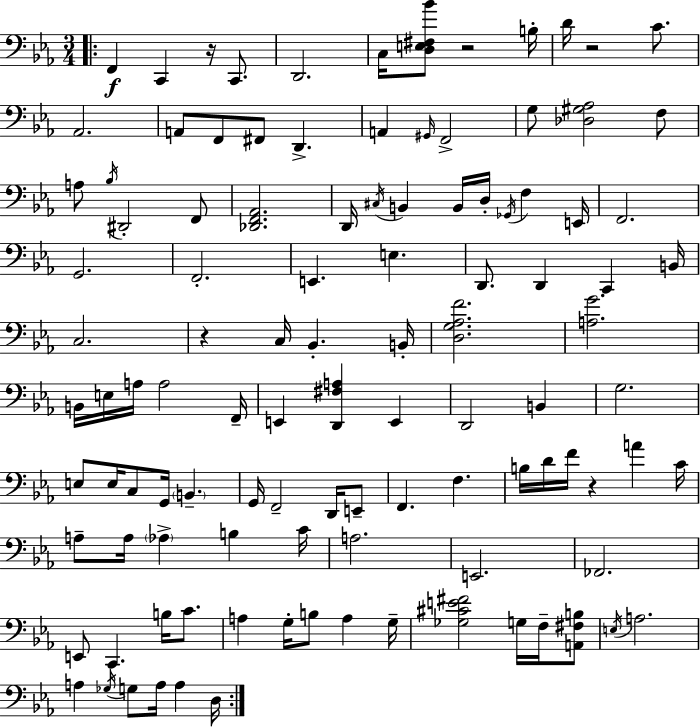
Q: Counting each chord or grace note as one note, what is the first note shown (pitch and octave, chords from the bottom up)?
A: F2